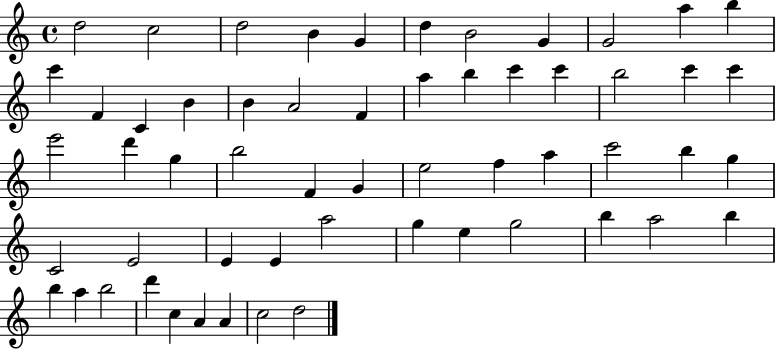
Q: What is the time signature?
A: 4/4